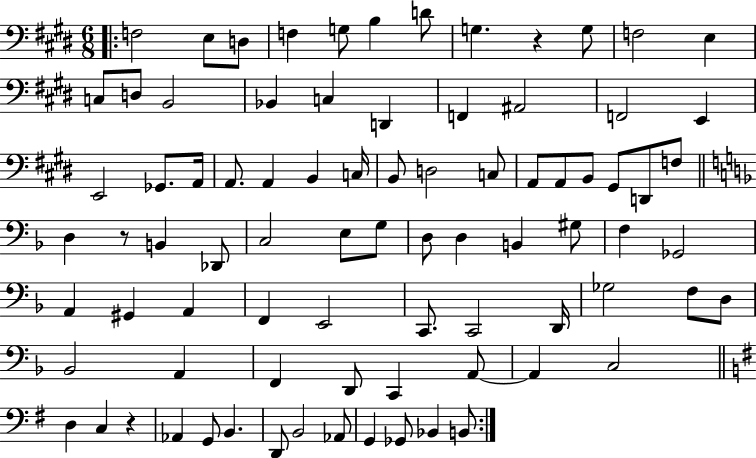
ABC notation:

X:1
T:
M:6/8
L:1/8
K:E clef=bass
|: =F,4 E, =D, | =F,2 =G, B,2 =D | =G,3 z2 =G, | =F,4 E,2 |
=C, =D, B,,4 | _B,,2 =C,2 =D,,2 | =F,,2 ^A,,4 | =F,,4 E,,2 |
E,,4 _G,,3/2 A,,/2 | A,,3/2 A,,2 B,,2 =C,/2 | B,, =D,4 =C, | A,, A,, B,, G,, =D,, =F, ||
K:Dm clef=bass
D,2 z =B,,2 _D,, | C,4 E, G, | D, D,2 =B,,2 ^G, | F,2 _G,,4 |
A,,2 ^G,,2 A,,2 | F,,2 E,,4 | C,,3/2 C,,4 D,,/2 | _G,4 F, D, |
B,,4 A,,2 | F,,2 D,, C,,2 A,,- | A,,2 C,4 ||
K:G clef=bass
D,2 C,2 z2 | _A,,2 G,, B,,3 | D,, B,,4 _A,, | G,,2 _G,, _B,,2 =B,, :|